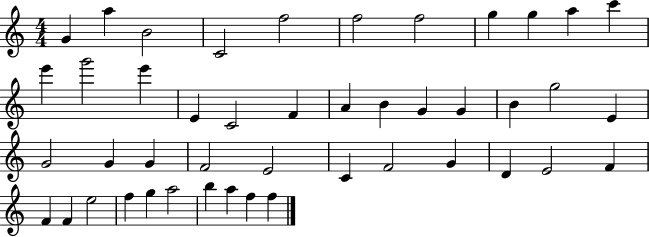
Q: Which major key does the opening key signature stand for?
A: C major